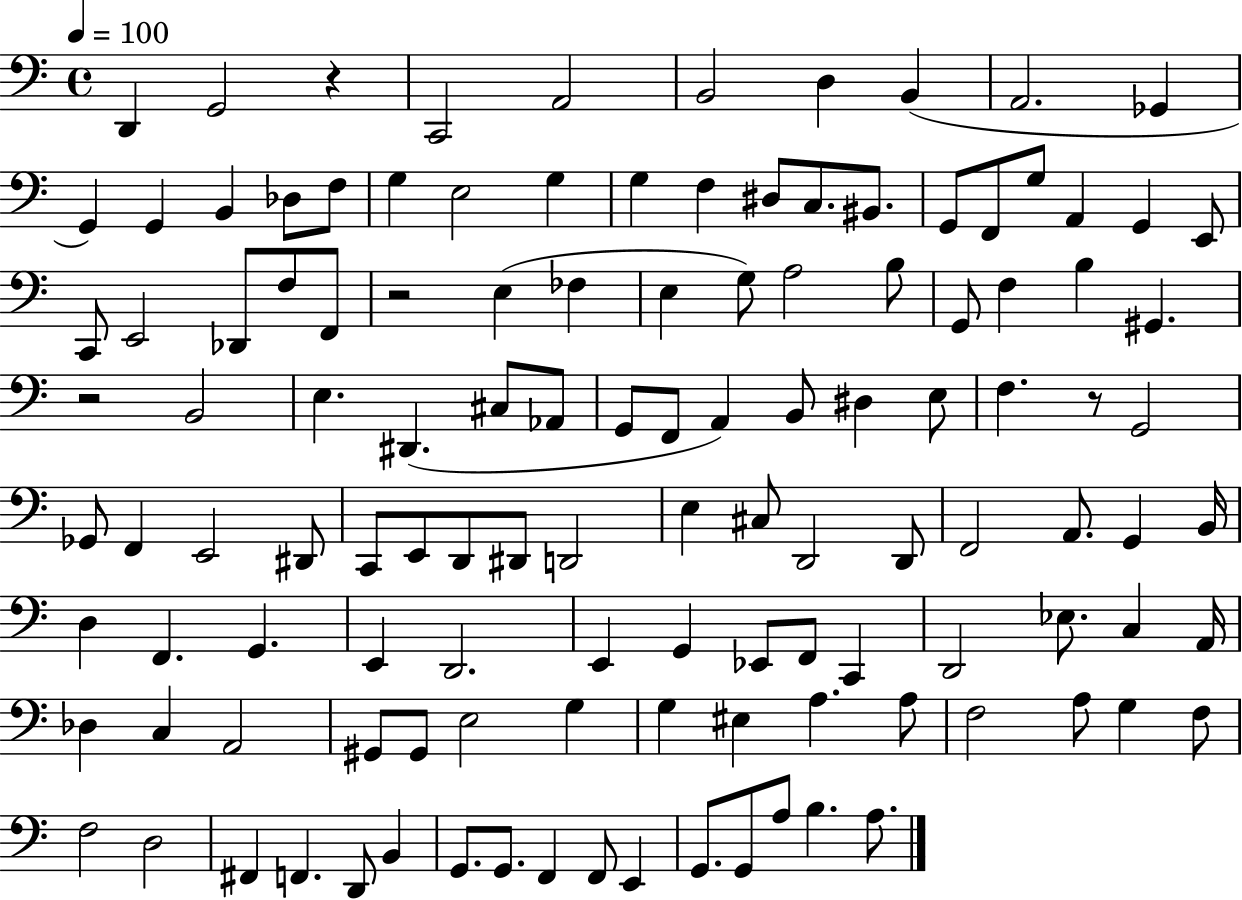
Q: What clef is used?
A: bass